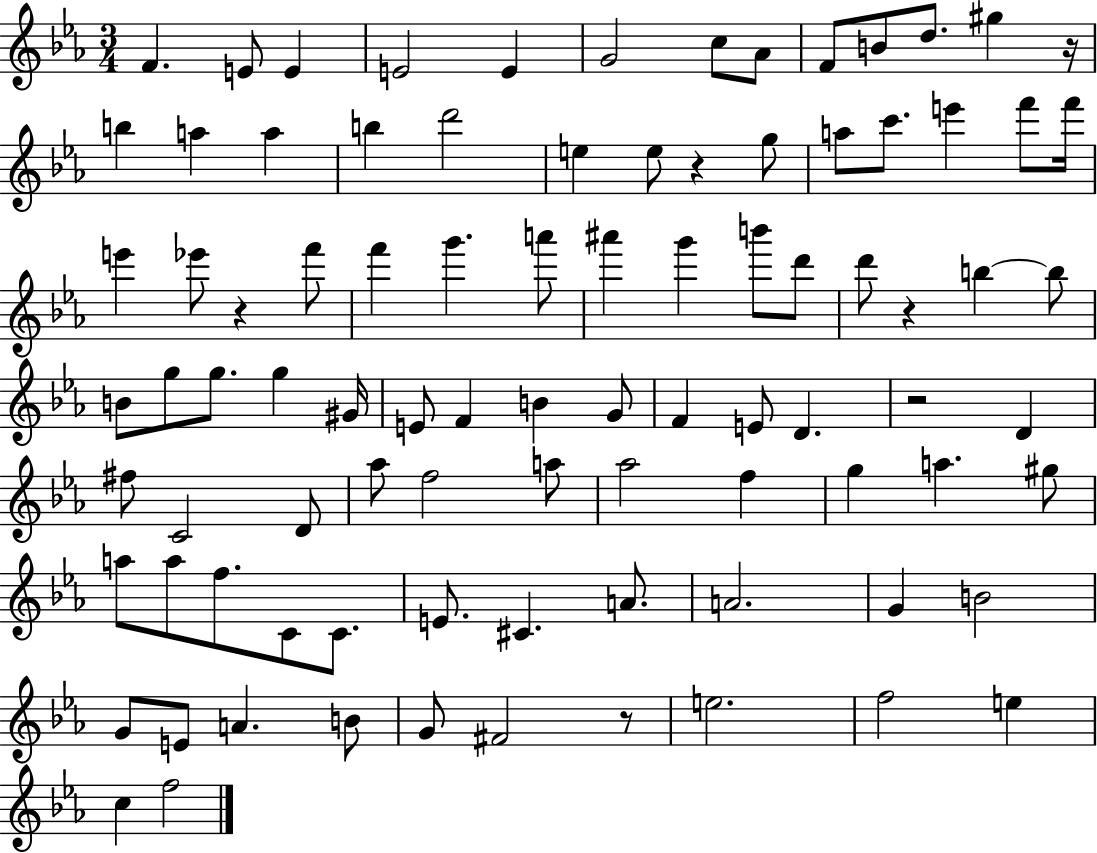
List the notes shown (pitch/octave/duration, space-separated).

F4/q. E4/e E4/q E4/h E4/q G4/h C5/e Ab4/e F4/e B4/e D5/e. G#5/q R/s B5/q A5/q A5/q B5/q D6/h E5/q E5/e R/q G5/e A5/e C6/e. E6/q F6/e F6/s E6/q Eb6/e R/q F6/e F6/q G6/q. A6/e A#6/q G6/q B6/e D6/e D6/e R/q B5/q B5/e B4/e G5/e G5/e. G5/q G#4/s E4/e F4/q B4/q G4/e F4/q E4/e D4/q. R/h D4/q F#5/e C4/h D4/e Ab5/e F5/h A5/e Ab5/h F5/q G5/q A5/q. G#5/e A5/e A5/e F5/e. C4/e C4/e. E4/e. C#4/q. A4/e. A4/h. G4/q B4/h G4/e E4/e A4/q. B4/e G4/e F#4/h R/e E5/h. F5/h E5/q C5/q F5/h